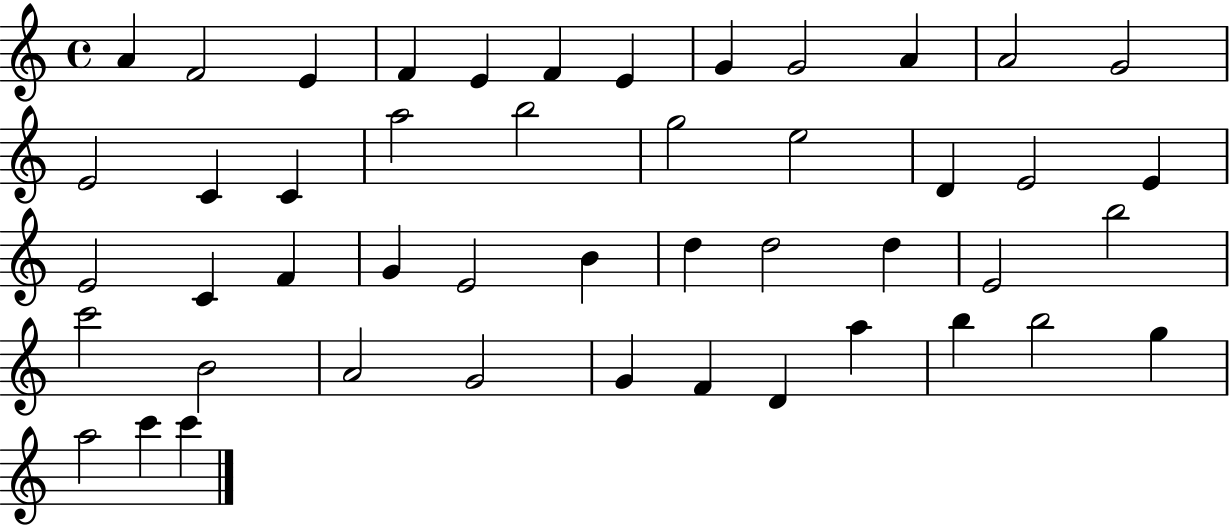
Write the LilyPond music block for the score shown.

{
  \clef treble
  \time 4/4
  \defaultTimeSignature
  \key c \major
  a'4 f'2 e'4 | f'4 e'4 f'4 e'4 | g'4 g'2 a'4 | a'2 g'2 | \break e'2 c'4 c'4 | a''2 b''2 | g''2 e''2 | d'4 e'2 e'4 | \break e'2 c'4 f'4 | g'4 e'2 b'4 | d''4 d''2 d''4 | e'2 b''2 | \break c'''2 b'2 | a'2 g'2 | g'4 f'4 d'4 a''4 | b''4 b''2 g''4 | \break a''2 c'''4 c'''4 | \bar "|."
}